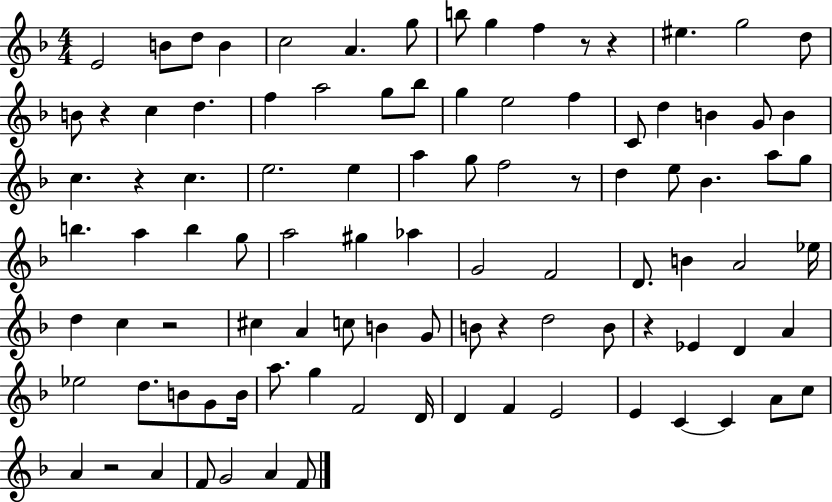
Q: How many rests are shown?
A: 9